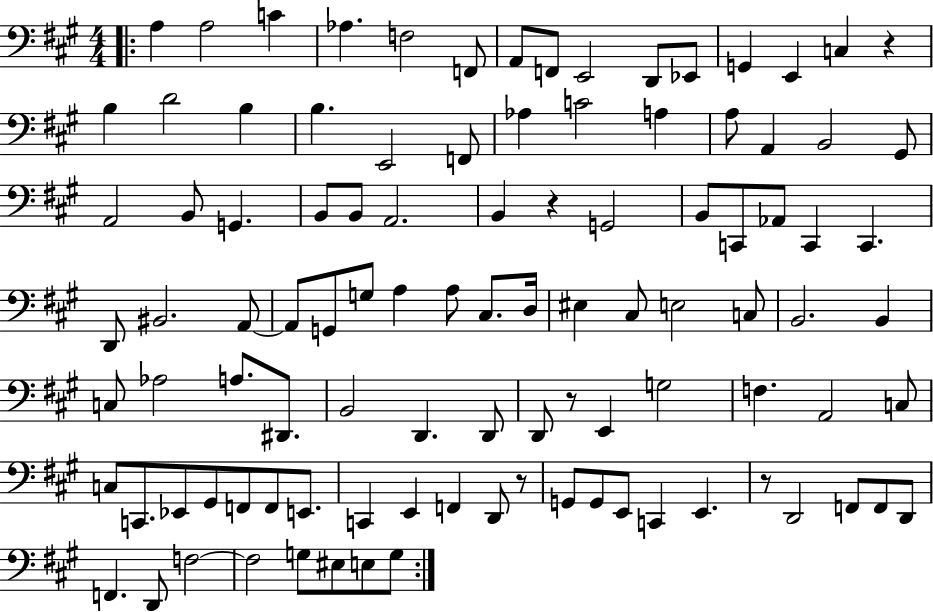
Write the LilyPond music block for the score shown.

{
  \clef bass
  \numericTimeSignature
  \time 4/4
  \key a \major
  \repeat volta 2 { \bar ".|:" a4 a2 c'4 | aes4. f2 f,8 | a,8 f,8 e,2 d,8 ees,8 | g,4 e,4 c4 r4 | \break b4 d'2 b4 | b4. e,2 f,8 | aes4 c'2 a4 | a8 a,4 b,2 gis,8 | \break a,2 b,8 g,4. | b,8 b,8 a,2. | b,4 r4 g,2 | b,8 c,8 aes,8 c,4 c,4. | \break d,8 bis,2. a,8~ | a,8 g,8 g8 a4 a8 cis8. d16 | eis4 cis8 e2 c8 | b,2. b,4 | \break c8 aes2 a8. dis,8. | b,2 d,4. d,8 | d,8 r8 e,4 g2 | f4. a,2 c8 | \break c8 c,8. ees,8 gis,8 f,8 f,8 e,8. | c,4 e,4 f,4 d,8 r8 | g,8 g,8 e,8 c,4 e,4. | r8 d,2 f,8 f,8 d,8 | \break f,4. d,8 f2~ | f2 g8 eis8 e8 g8 | }
}